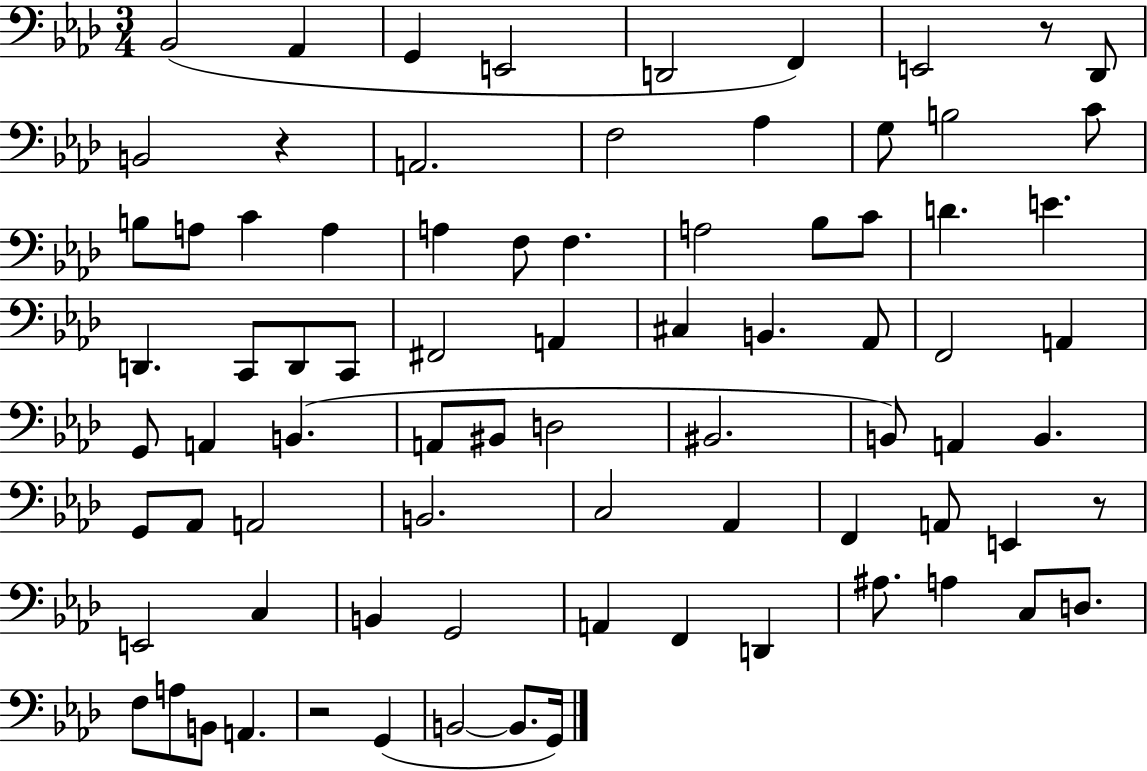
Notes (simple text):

Bb2/h Ab2/q G2/q E2/h D2/h F2/q E2/h R/e Db2/e B2/h R/q A2/h. F3/h Ab3/q G3/e B3/h C4/e B3/e A3/e C4/q A3/q A3/q F3/e F3/q. A3/h Bb3/e C4/e D4/q. E4/q. D2/q. C2/e D2/e C2/e F#2/h A2/q C#3/q B2/q. Ab2/e F2/h A2/q G2/e A2/q B2/q. A2/e B#2/e D3/h B#2/h. B2/e A2/q B2/q. G2/e Ab2/e A2/h B2/h. C3/h Ab2/q F2/q A2/e E2/q R/e E2/h C3/q B2/q G2/h A2/q F2/q D2/q A#3/e. A3/q C3/e D3/e. F3/e A3/e B2/e A2/q. R/h G2/q B2/h B2/e. G2/s